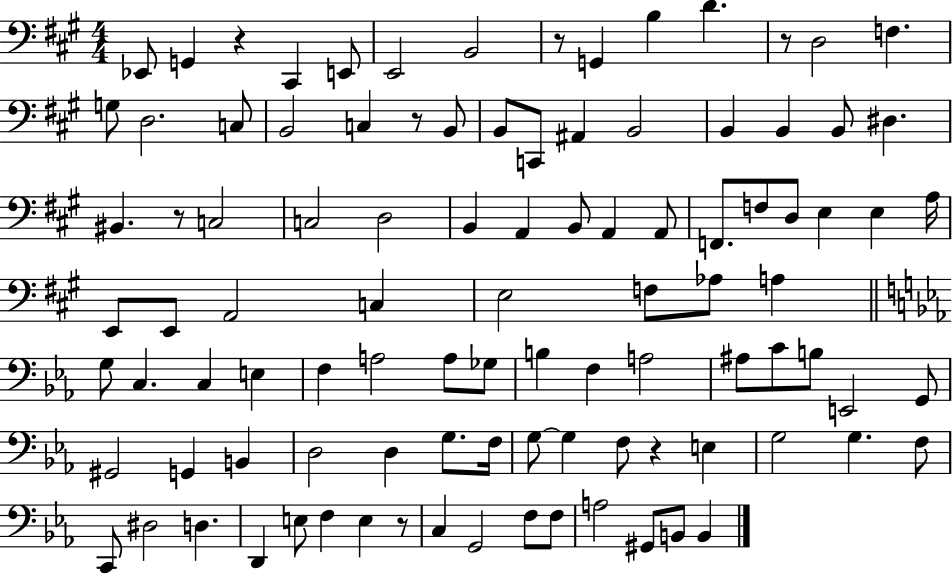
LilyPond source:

{
  \clef bass
  \numericTimeSignature
  \time 4/4
  \key a \major
  ees,8 g,4 r4 cis,4 e,8 | e,2 b,2 | r8 g,4 b4 d'4. | r8 d2 f4. | \break g8 d2. c8 | b,2 c4 r8 b,8 | b,8 c,8 ais,4 b,2 | b,4 b,4 b,8 dis4. | \break bis,4. r8 c2 | c2 d2 | b,4 a,4 b,8 a,4 a,8 | f,8. f8 d8 e4 e4 a16 | \break e,8 e,8 a,2 c4 | e2 f8 aes8 a4 | \bar "||" \break \key ees \major g8 c4. c4 e4 | f4 a2 a8 ges8 | b4 f4 a2 | ais8 c'8 b8 e,2 g,8 | \break gis,2 g,4 b,4 | d2 d4 g8. f16 | g8~ g4 f8 r4 e4 | g2 g4. f8 | \break c,8 dis2 d4. | d,4 e8 f4 e4 r8 | c4 g,2 f8 f8 | a2 gis,8 b,8 b,4 | \break \bar "|."
}